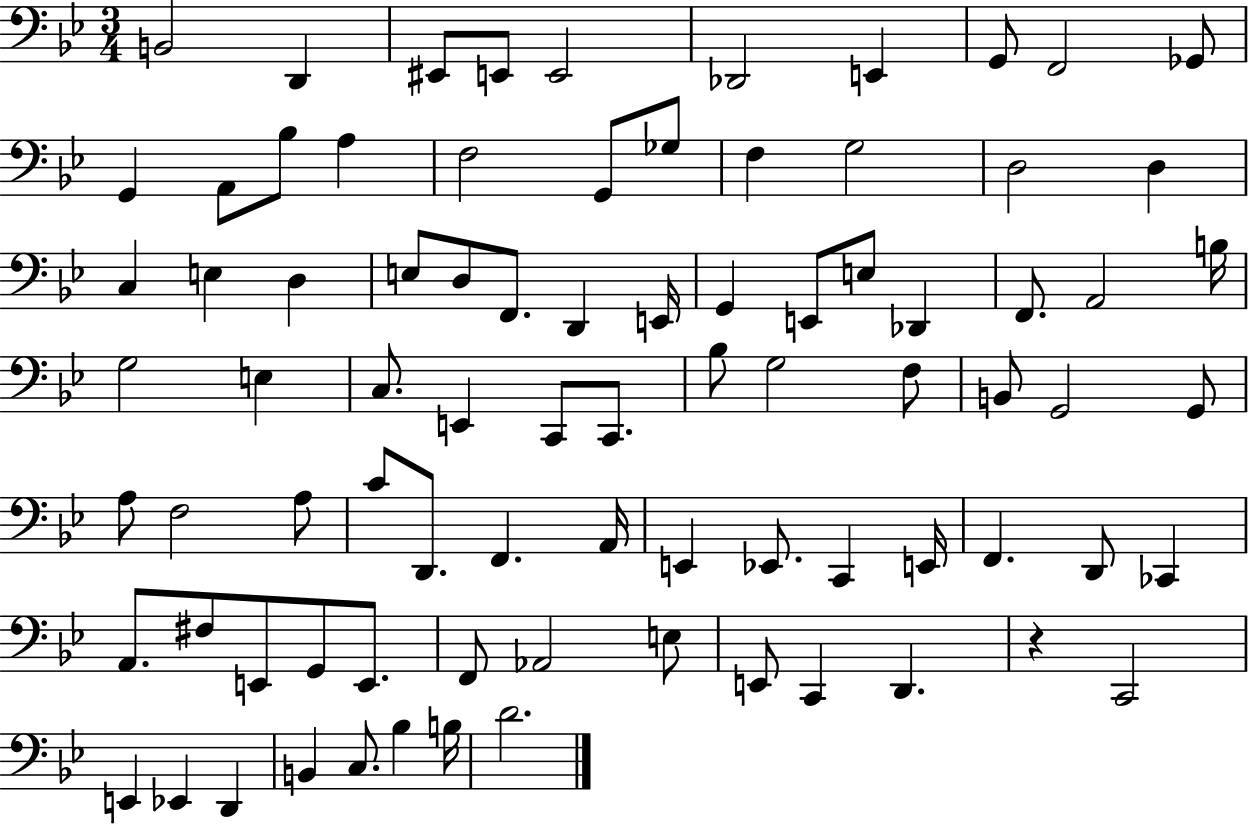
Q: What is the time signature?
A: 3/4